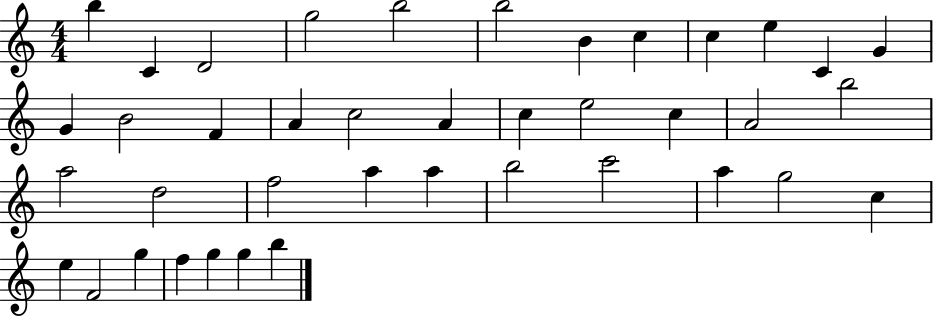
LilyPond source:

{
  \clef treble
  \numericTimeSignature
  \time 4/4
  \key c \major
  b''4 c'4 d'2 | g''2 b''2 | b''2 b'4 c''4 | c''4 e''4 c'4 g'4 | \break g'4 b'2 f'4 | a'4 c''2 a'4 | c''4 e''2 c''4 | a'2 b''2 | \break a''2 d''2 | f''2 a''4 a''4 | b''2 c'''2 | a''4 g''2 c''4 | \break e''4 f'2 g''4 | f''4 g''4 g''4 b''4 | \bar "|."
}